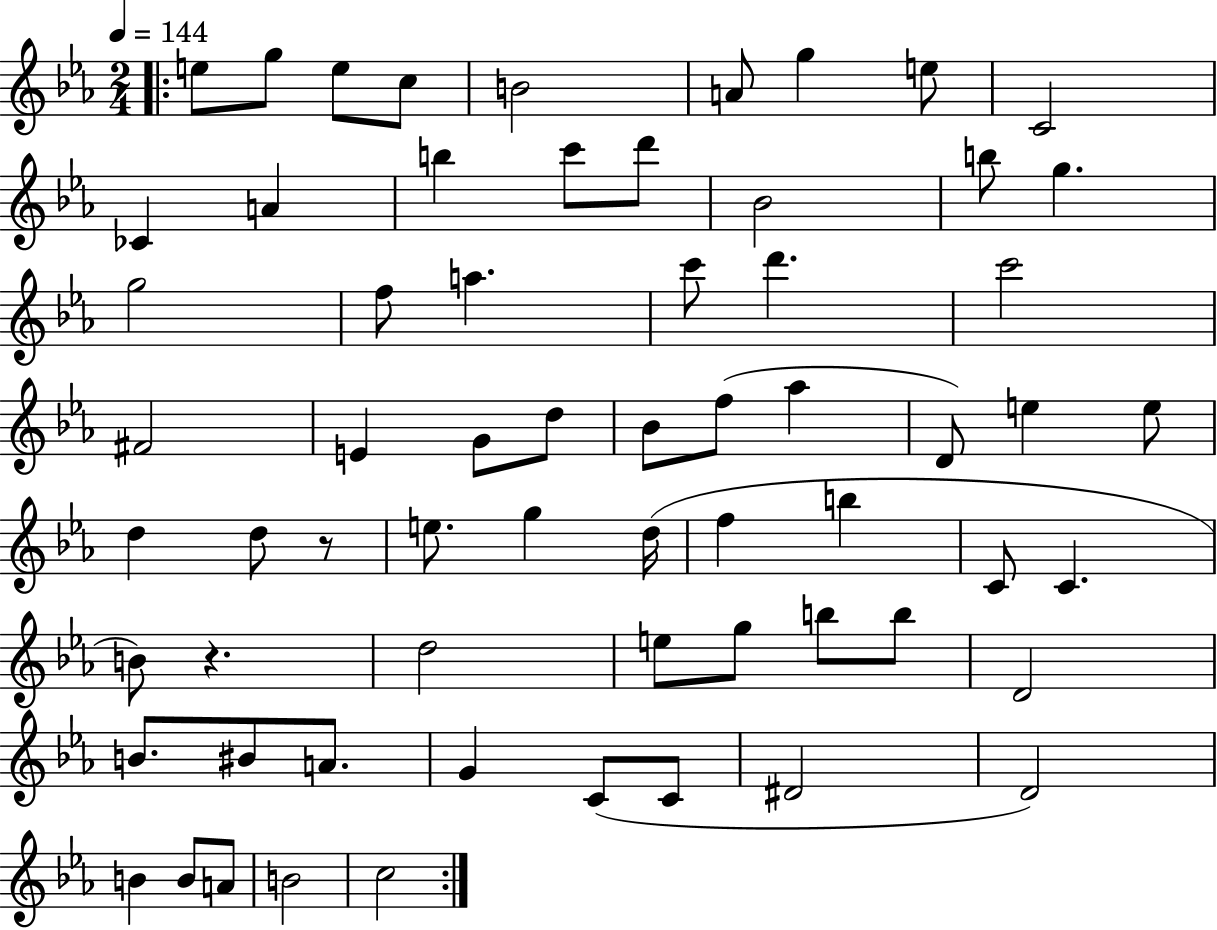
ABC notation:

X:1
T:
M:2/4
L:1/8
Q:1/4=144
K:Eb
|: =e g =e c | =B4 | =A g2 =e | C4 |
_C2 =A2 | =b2 c' d' | B4 | =b g3 |
g4 | f =a3 | c' d'3 | c'4 |
^F4 | =E2 G d | B (f a2 | D) =e2 =e |
d2 d z | =e3/2 g2 (d/2 | f2 =b2 | C C3 |
=B) z3 | d4 | =e g =b =b | D4 |
=B3/2 ^B =A3/2 | G2 (C C | ^D4 | D4) |
=B2 =B =A | =B4 | c4 :|